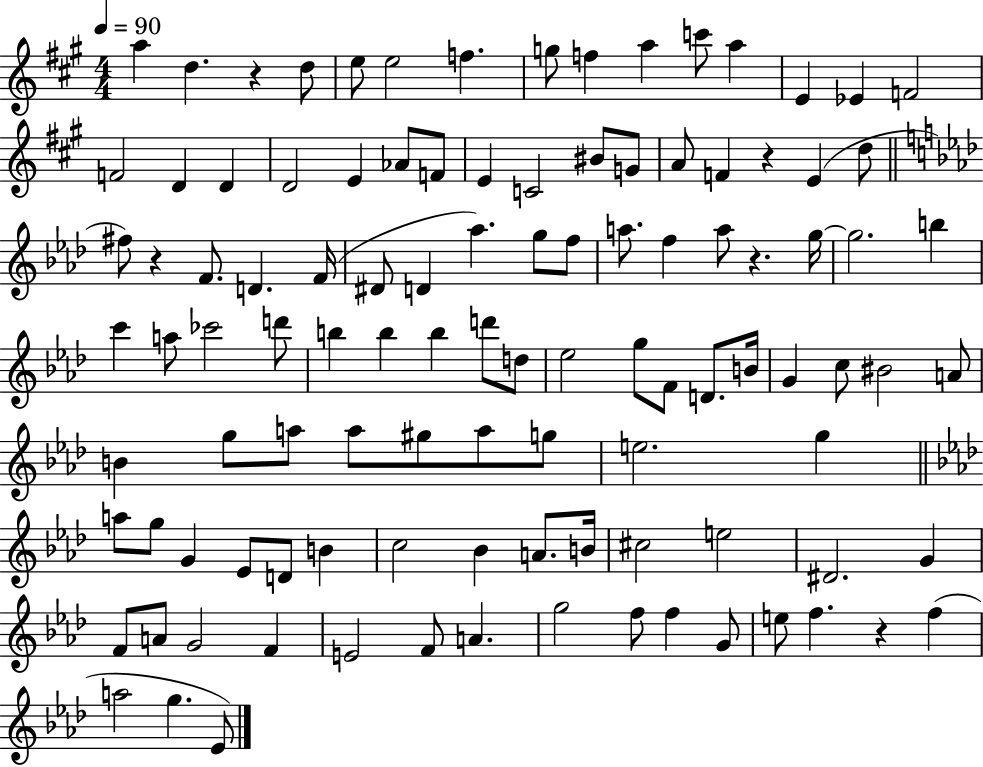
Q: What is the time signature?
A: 4/4